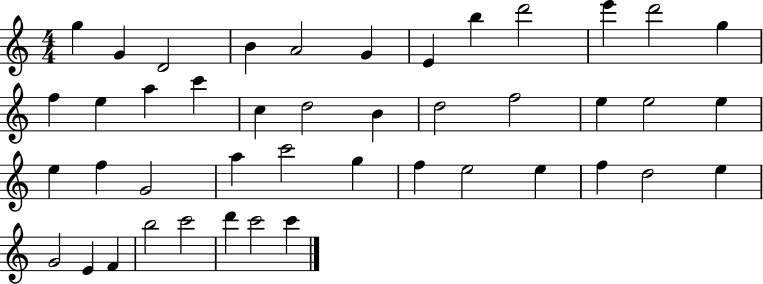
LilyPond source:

{
  \clef treble
  \numericTimeSignature
  \time 4/4
  \key c \major
  g''4 g'4 d'2 | b'4 a'2 g'4 | e'4 b''4 d'''2 | e'''4 d'''2 g''4 | \break f''4 e''4 a''4 c'''4 | c''4 d''2 b'4 | d''2 f''2 | e''4 e''2 e''4 | \break e''4 f''4 g'2 | a''4 c'''2 g''4 | f''4 e''2 e''4 | f''4 d''2 e''4 | \break g'2 e'4 f'4 | b''2 c'''2 | d'''4 c'''2 c'''4 | \bar "|."
}